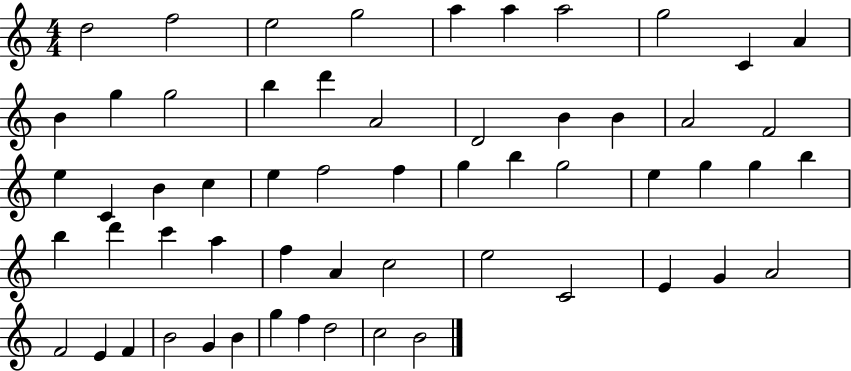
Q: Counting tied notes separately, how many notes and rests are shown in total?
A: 58